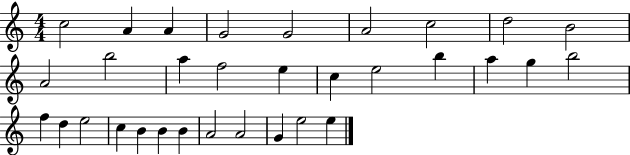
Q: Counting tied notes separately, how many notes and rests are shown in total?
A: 32